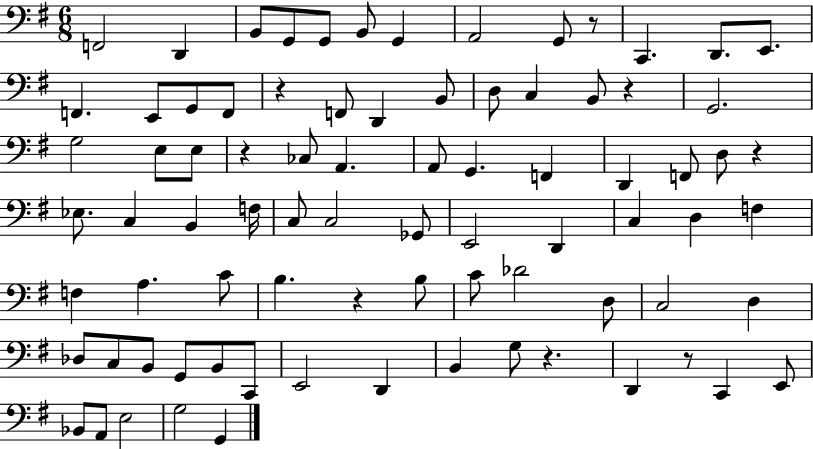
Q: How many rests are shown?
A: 8